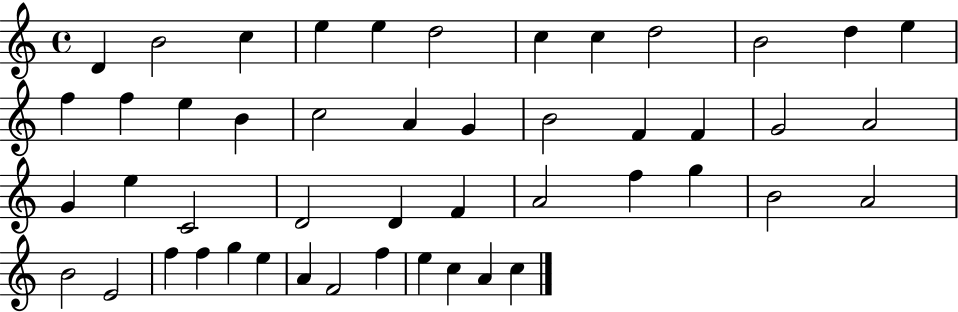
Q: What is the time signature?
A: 4/4